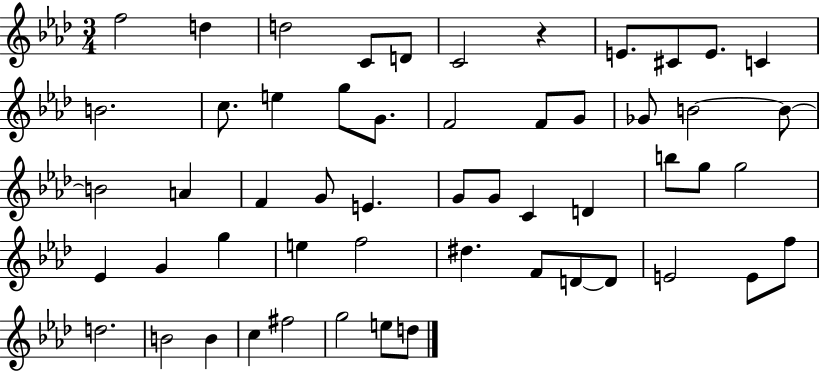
F5/h D5/q D5/h C4/e D4/e C4/h R/q E4/e. C#4/e E4/e. C4/q B4/h. C5/e. E5/q G5/e G4/e. F4/h F4/e G4/e Gb4/e B4/h B4/e B4/h A4/q F4/q G4/e E4/q. G4/e G4/e C4/q D4/q B5/e G5/e G5/h Eb4/q G4/q G5/q E5/q F5/h D#5/q. F4/e D4/e D4/e E4/h E4/e F5/e D5/h. B4/h B4/q C5/q F#5/h G5/h E5/e D5/e